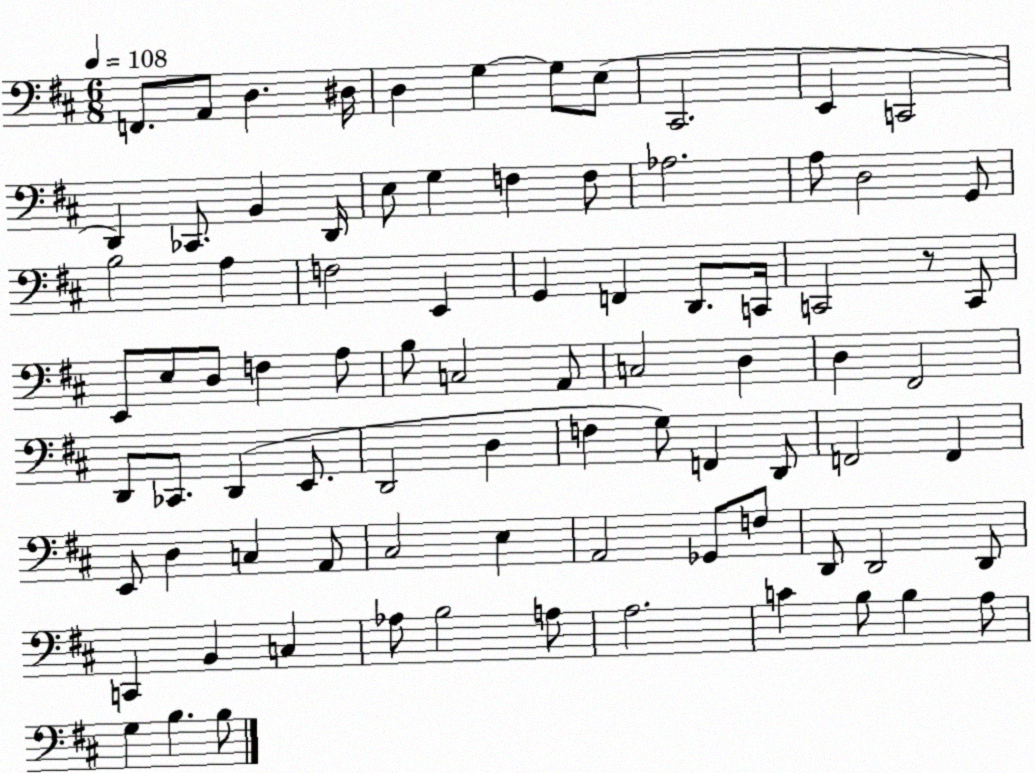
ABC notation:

X:1
T:
M:6/8
L:1/8
Q:1/4=108
K:D clef=bass
=F,,3/2 A,, D,3 ^D,/2 | D,2 G,2- G, (E, | C,,6 | E,,2 =C,,4 |
D,,2) _C,,3/2 B,,2 D,,/2 | E, G,2 =F,2 =F, | _A,6 | A, D,4 G,, |
B,4 A,2 | =F,4 E,,2 | G,,2 =F,,2 D,,3/2 =C,,/2 | =C,,4 z =C,, |
E,, E, D, =F,2 A, | B, =C,4 A,, | =C,4 D,2 | D,2 F,,4 |
D,, _C,,3/2 (D,,2 E,,3/2 | D,,4 D,2 | =F,2 G,) =F,,2 D,, | =F,,4 =F,,2 |
E,, D,2 =C,2 A,, | C,4 E,2 | A,,4 _G,, =F, | D,, D,,4 D,, |
=C,,2 B,,2 =C,2 | _A, B,4 =A, | A,6 | =C2 B, B,2 A, |
G,2 B,3 B, |]